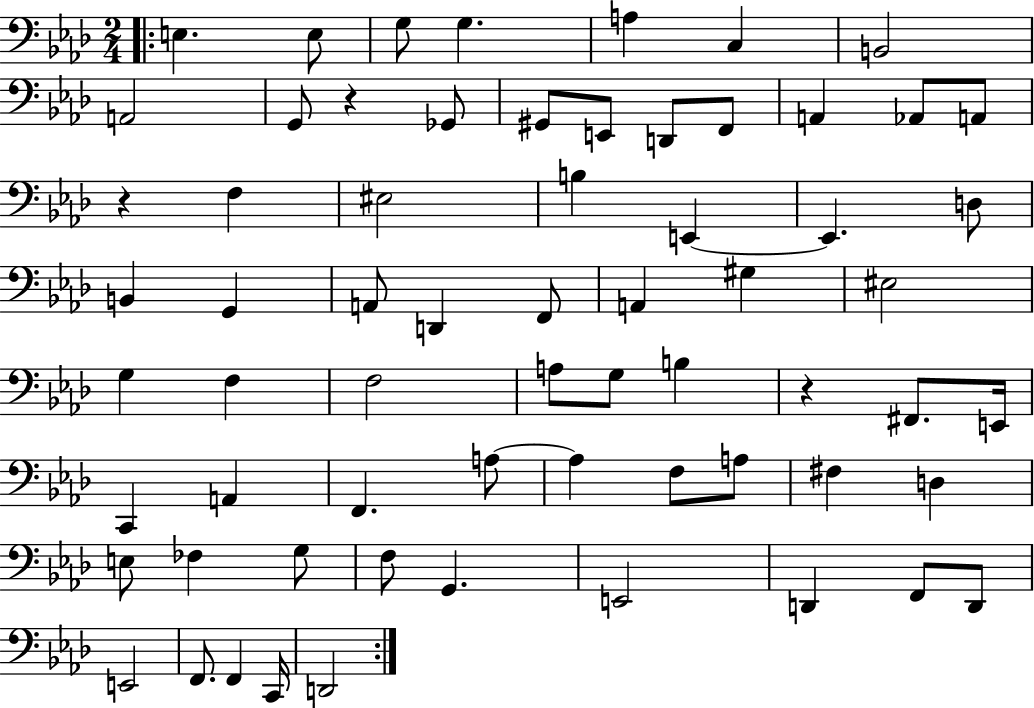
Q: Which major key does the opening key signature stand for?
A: Ab major